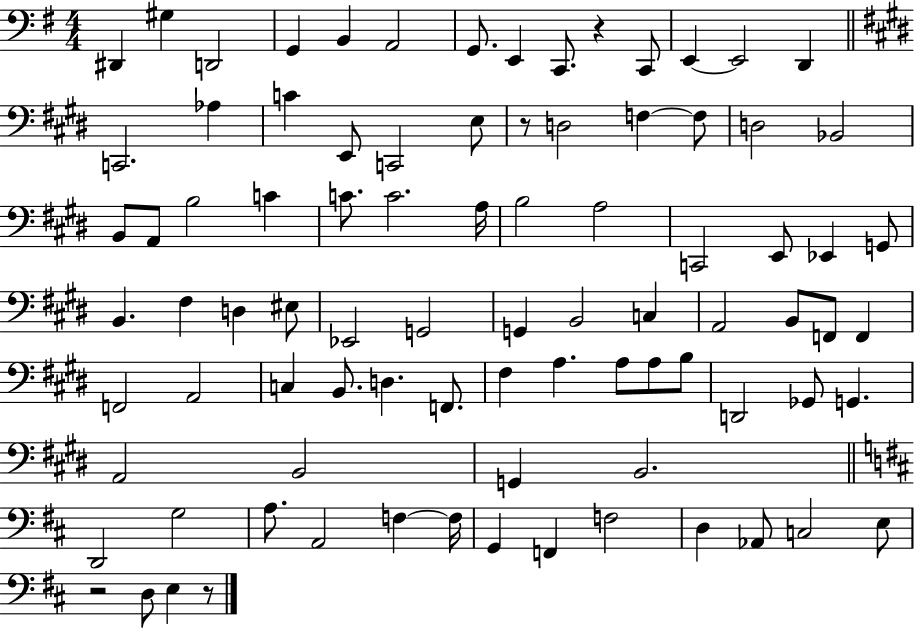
X:1
T:
M:4/4
L:1/8
K:G clef=bass
^D,,2 ^G,2 =D,,4 | G,,2 B,,2 A,,4 | G,,3/2 E,,2 C,,3/2 z2 C,, | E,,2- E,,4 D,,2 ||
K:E clef=bass
=C,,6 _A,2 | =C2 E,, =C,,4 E, | z =D,4 =F,2- =F, | =D,4 _B,,4 |
B,, A,, B,4 =C2 | =C3/2 =C6 A,/2 | B,4 A,4 | =C,,4 E,, _E,,2 =G,, |
B,,3 F,2 =D,2 ^E, | _E,,4 =G,,4 | =G,,2 B,,4 =C,2 | A,,4 B,, =F,, =F,,2 |
=F,,4 A,,4 | =C,2 B,,3/2 =D,3 =F,,3/2 | F,2 A,3 A, A, B, | =D,,4 _G,, =G,,3 |
A,,4 B,,4 | =G,,2 B,,6 ||
K:D clef=bass
D,,4 G,4 | A,3/2 A,,4 =F,2- =F,/2 | G,,2 =F,,2 =F,4 | D,2 _A,, =C,4 E, |
z4 D, E,2 z |]